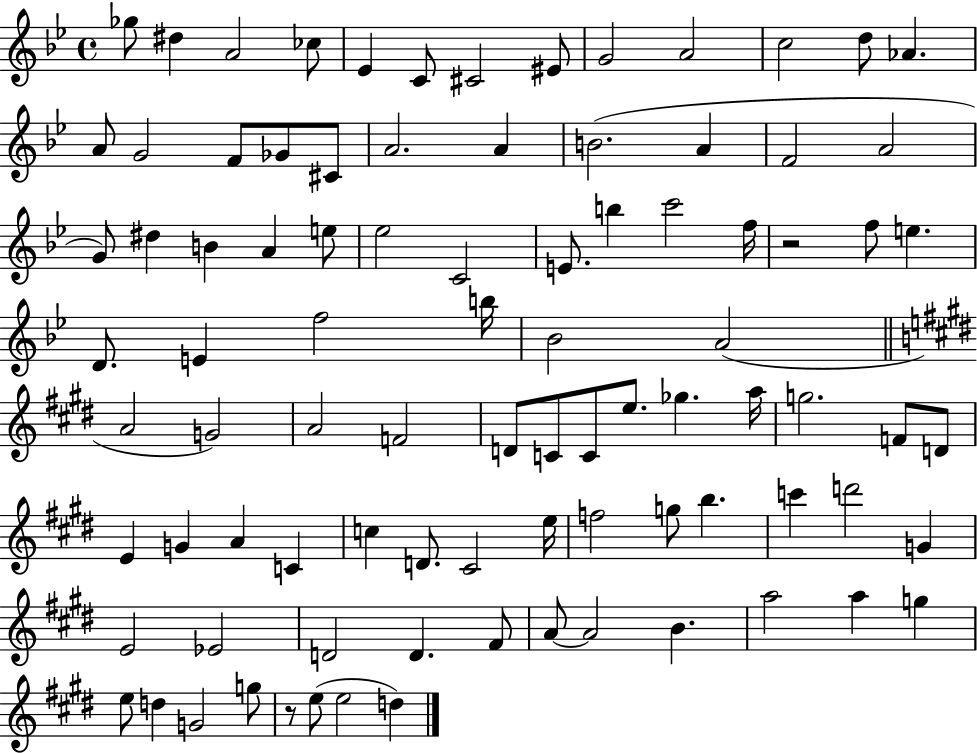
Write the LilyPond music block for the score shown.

{
  \clef treble
  \time 4/4
  \defaultTimeSignature
  \key bes \major
  ges''8 dis''4 a'2 ces''8 | ees'4 c'8 cis'2 eis'8 | g'2 a'2 | c''2 d''8 aes'4. | \break a'8 g'2 f'8 ges'8 cis'8 | a'2. a'4 | b'2.( a'4 | f'2 a'2 | \break g'8) dis''4 b'4 a'4 e''8 | ees''2 c'2 | e'8. b''4 c'''2 f''16 | r2 f''8 e''4. | \break d'8. e'4 f''2 b''16 | bes'2 a'2( | \bar "||" \break \key e \major a'2 g'2) | a'2 f'2 | d'8 c'8 c'8 e''8. ges''4. a''16 | g''2. f'8 d'8 | \break e'4 g'4 a'4 c'4 | c''4 d'8. cis'2 e''16 | f''2 g''8 b''4. | c'''4 d'''2 g'4 | \break e'2 ees'2 | d'2 d'4. fis'8 | a'8~ a'2 b'4. | a''2 a''4 g''4 | \break e''8 d''4 g'2 g''8 | r8 e''8( e''2 d''4) | \bar "|."
}